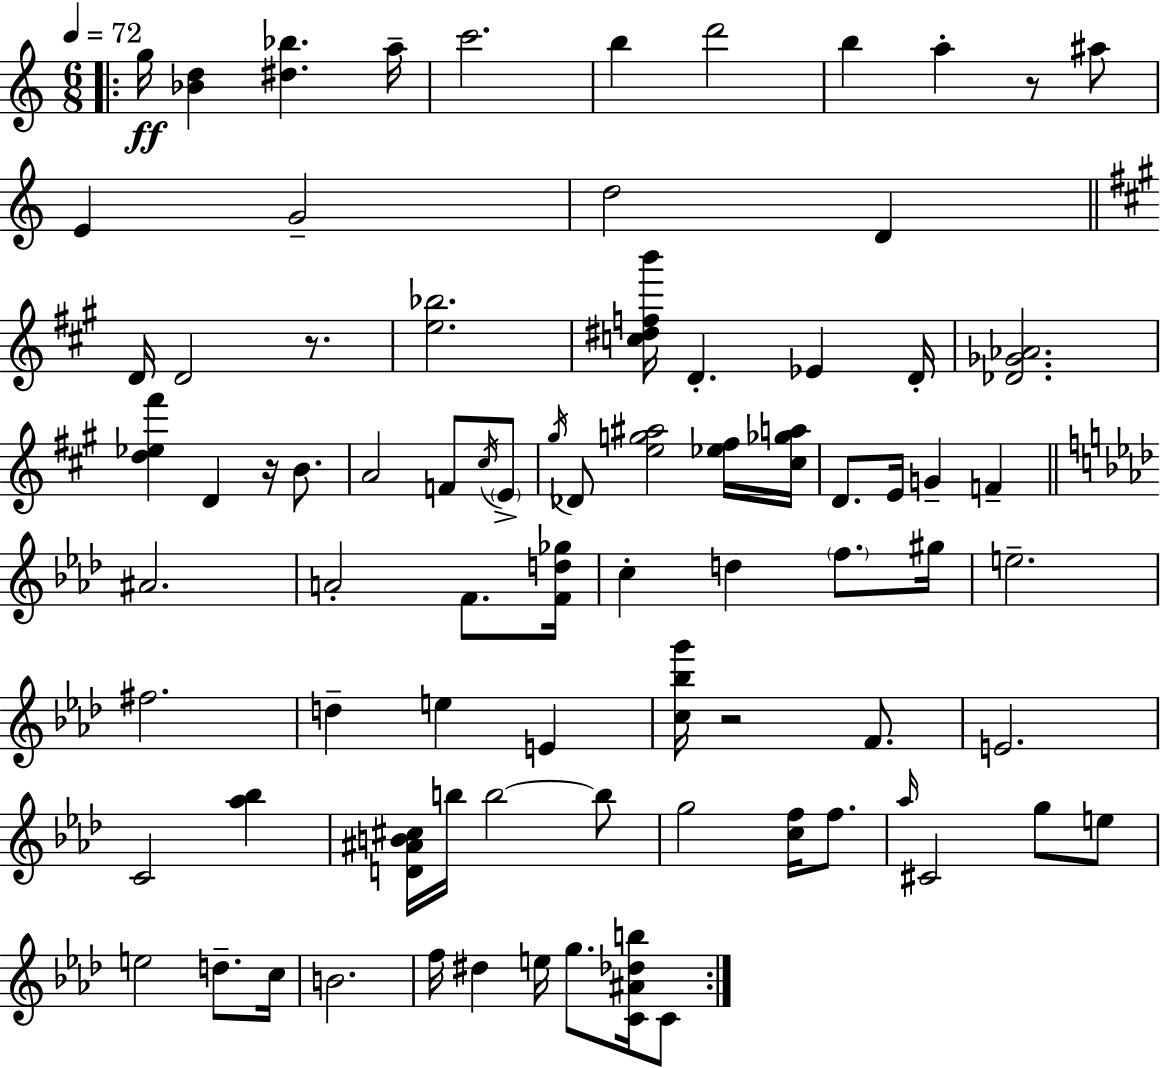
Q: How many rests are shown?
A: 4